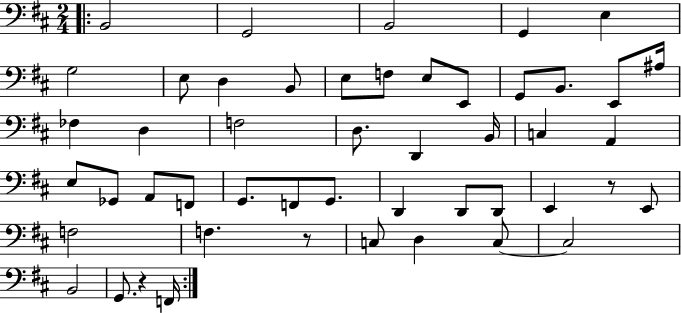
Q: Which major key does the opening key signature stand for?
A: D major